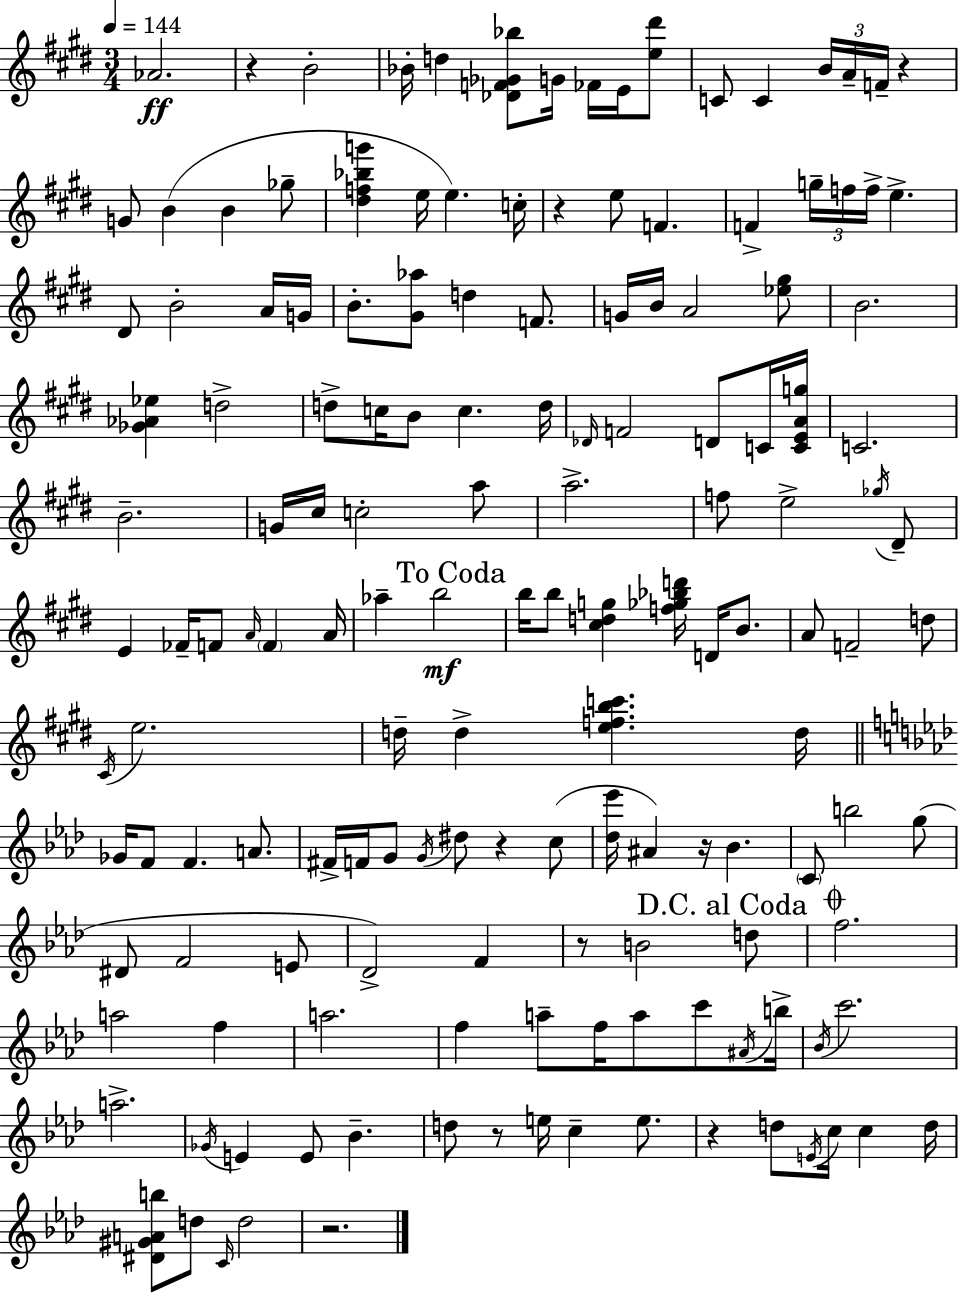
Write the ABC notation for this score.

X:1
T:
M:3/4
L:1/8
Q:1/4=144
K:E
!ff!_A6 | z2 .B4 | ._B/2 =d2 [_D=F_G_b] =G/2 _F/2 E/2 [e^d'] | =C =C2 (3B/2 !tenuto!A/2 !tenuto!=F/2 z2 |
=G (B2 B2 !tenuto!_g | [d=f_b=g']2 e/2 e3) .=c/2 | z2 e =F3 | !accent!=F2 (3!tenuto!=g/2 =f/2 !accent!=f/2 !accent!e3 |
D .B4 A/2 =G/2 | .B3/2 [G_a] =d2 =F3/2 | =G/2 B/2 A4 [_e^g] | B6 |
[_G_A_e]2 !accent!=d4 | !accent!=d =c/2 B =c3 =d/2 | {_D/2} =F4 =D =C/2 [=CEA=g]/2 | =C6 |
!tenuto!B6 | =G/2 c/2 .=c4 a | !accent!a6 | =f !accent!e4 {/_g/2} !tenuto!D |
E2 !tenuto!_F/2 =F {A/2} =F2 A/2 | !tenuto!_a2 !mf!b4 "^To Coda"| b/2 b [c=d=g]2 [=f_g_b=d']/2 =D/2 =B3/2 | A !tenuto!=F4 =d |
{/C/2} e6 | !tenuto!=d/2 !accent!=d2 [e=fb=c']3 =d/2 ||
K:Fm
_G/2 F F3 =A3/2 | !accent!^F/2 =F/2 G {/G/2} ^d z2 (c | [de']/2 ^A2) z/2 B3 | C =b4 (g |
^D F4 =E | !accent!D4) F2 | z =B4 =d "^D.C. al Coda"| !coda!f6 |
=a4 f2 | =a6 | f2 !tenuto!=a f/2 =a c' {/^A/2} !accent!=b/2 | {/B/2} c'6 |
!accent!=a6 | {/_G/2} =E2 =E !tenuto!B3 | =d z =e/2 !tenuto!c2 =e3/2 | z2 =d {/=E/2} c/2 c2 =d/2 |
[^D^G=A=b] =d {C/2} =d4 | z6 |]